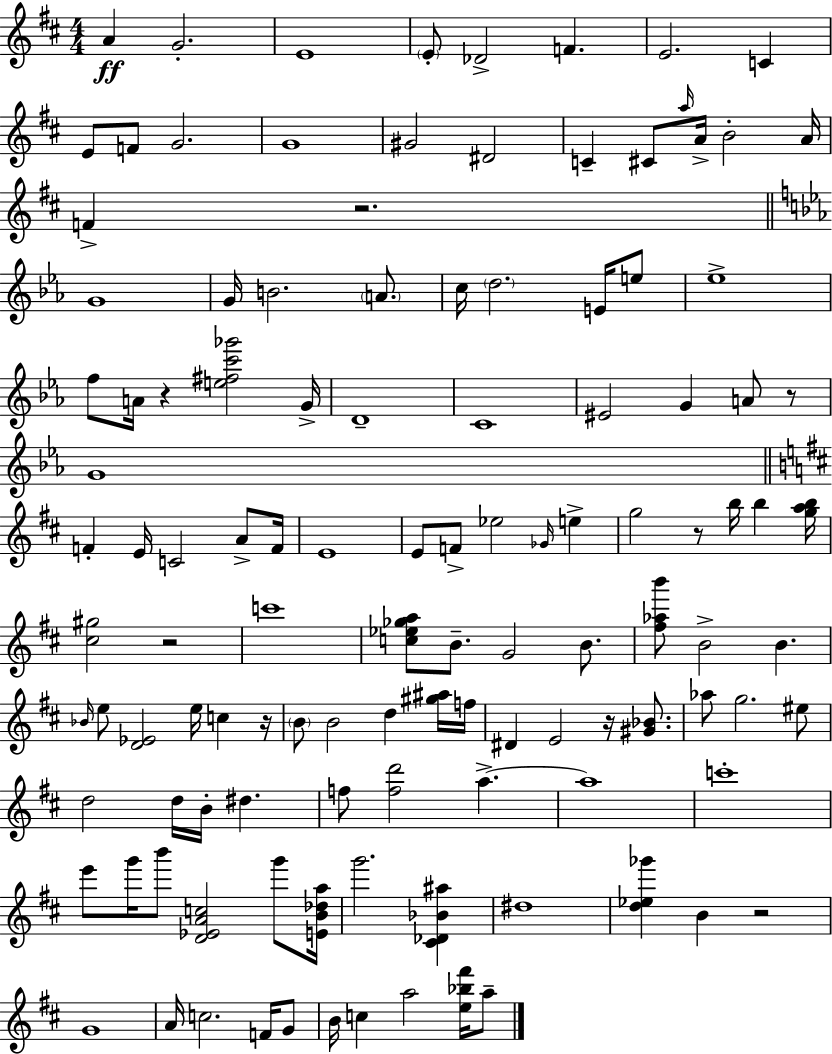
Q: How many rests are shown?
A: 8